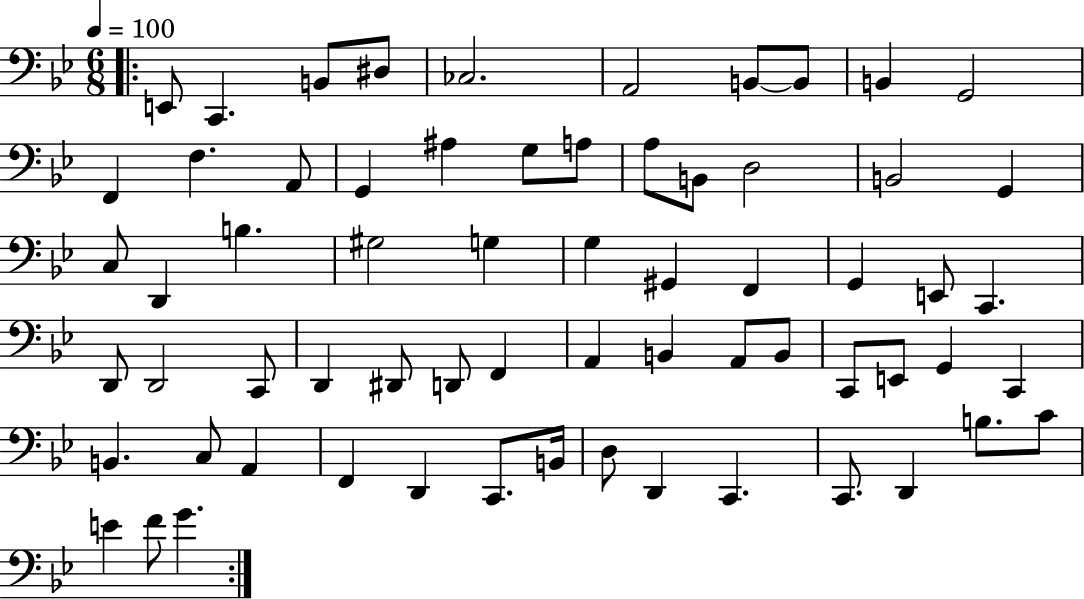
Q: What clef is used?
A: bass